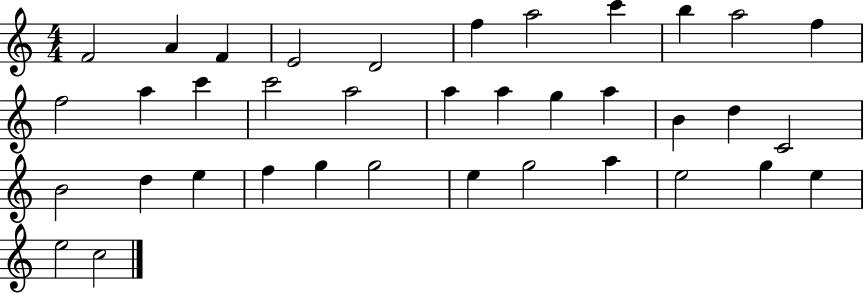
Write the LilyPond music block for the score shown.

{
  \clef treble
  \numericTimeSignature
  \time 4/4
  \key c \major
  f'2 a'4 f'4 | e'2 d'2 | f''4 a''2 c'''4 | b''4 a''2 f''4 | \break f''2 a''4 c'''4 | c'''2 a''2 | a''4 a''4 g''4 a''4 | b'4 d''4 c'2 | \break b'2 d''4 e''4 | f''4 g''4 g''2 | e''4 g''2 a''4 | e''2 g''4 e''4 | \break e''2 c''2 | \bar "|."
}